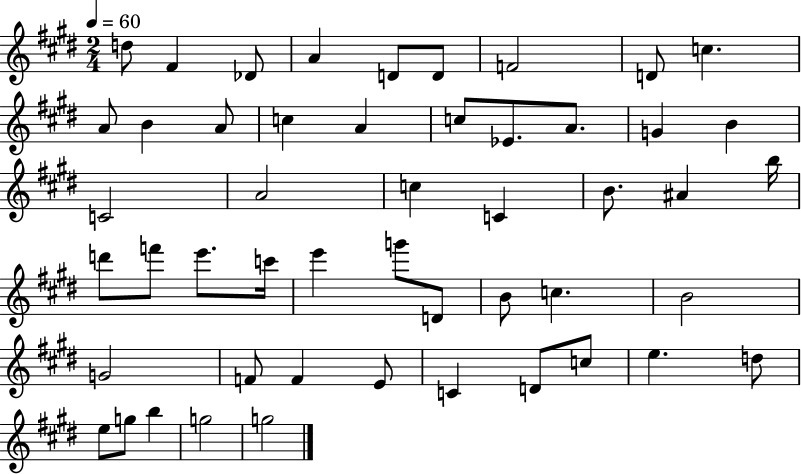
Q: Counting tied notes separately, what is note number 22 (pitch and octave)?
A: C5